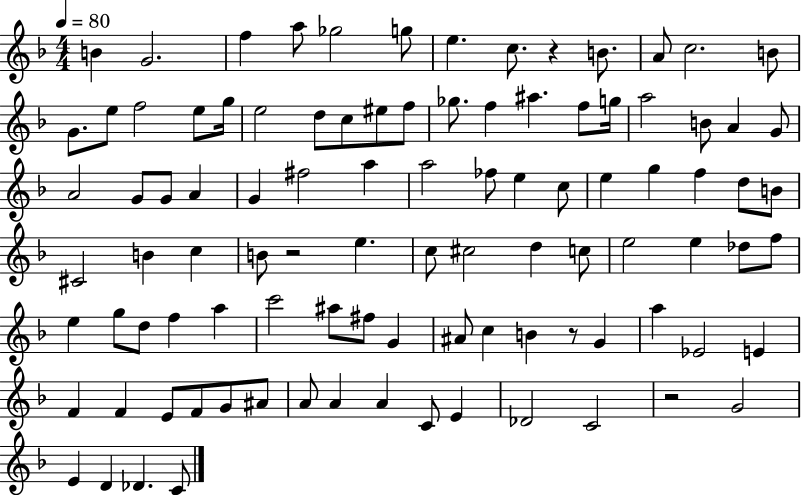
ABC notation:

X:1
T:
M:4/4
L:1/8
Q:1/4=80
K:F
=B2 G6 | f2 a _g4 =g | e3 c3/2 z2 =B3/2 | A c6 =B |
G3/2 e f4 e g/2 | e4 d c ^e f | _g3/2 f2 ^a3 f =g/2 | a4 =B A2 G |
A4 G G A2 | G2 ^f4 a2 | a4 _f e2 c | e2 g2 f2 d =B |
^C4 =B2 =c2 | =B z4 e3 | c ^c4 d2 =c | e4 e2 _d f |
e2 g d f2 a2 | c'4 ^a ^f G2 | ^A c2 =B2 z G2 | a2 _E4 =E2 |
F2 F2 E F G ^A | A A2 A2 C E2 | _D4 C4 | z4 G4 |
E2 D2 _D3 C |]